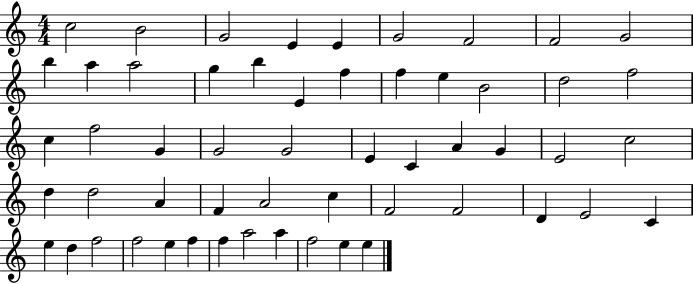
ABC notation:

X:1
T:
M:4/4
L:1/8
K:C
c4 B4 | G4 E2 E2 | G4 F4 | F4 G4 |
b2 a2 a4 | g2 b2 E2 f2 | f2 e2 B4 | d4 f4 |
c2 f4 G2 | G4 G4 | E2 C2 A2 G2 | E4 c4 |
d2 d4 A2 | F2 A4 c2 | F4 F4 | D2 E4 C2 |
e2 d2 f4 | f4 e2 f2 | f2 a4 a2 | f4 e2 e2 |]